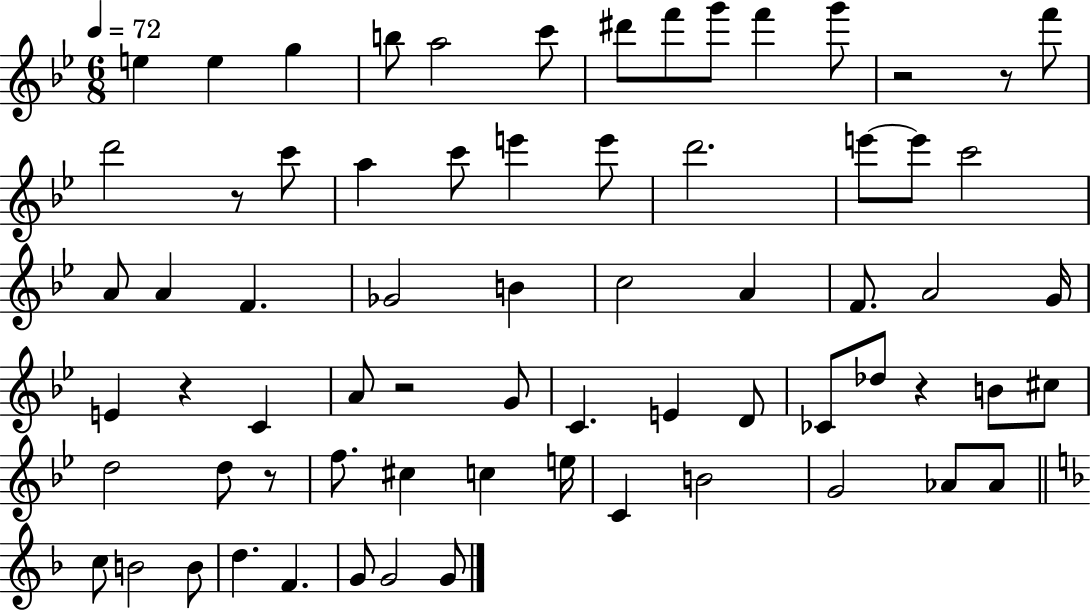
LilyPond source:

{
  \clef treble
  \numericTimeSignature
  \time 6/8
  \key bes \major
  \tempo 4 = 72
  e''4 e''4 g''4 | b''8 a''2 c'''8 | dis'''8 f'''8 g'''8 f'''4 g'''8 | r2 r8 f'''8 | \break d'''2 r8 c'''8 | a''4 c'''8 e'''4 e'''8 | d'''2. | e'''8~ e'''8 c'''2 | \break a'8 a'4 f'4. | ges'2 b'4 | c''2 a'4 | f'8. a'2 g'16 | \break e'4 r4 c'4 | a'8 r2 g'8 | c'4. e'4 d'8 | ces'8 des''8 r4 b'8 cis''8 | \break d''2 d''8 r8 | f''8. cis''4 c''4 e''16 | c'4 b'2 | g'2 aes'8 aes'8 | \break \bar "||" \break \key f \major c''8 b'2 b'8 | d''4. f'4. | g'8 g'2 g'8 | \bar "|."
}